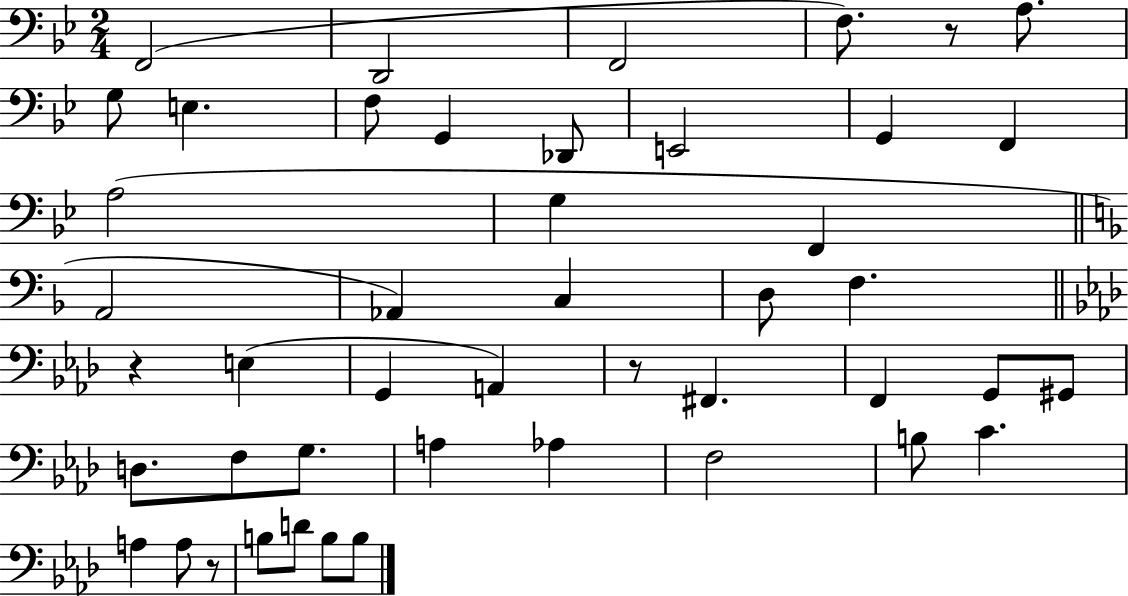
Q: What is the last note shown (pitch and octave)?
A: B3